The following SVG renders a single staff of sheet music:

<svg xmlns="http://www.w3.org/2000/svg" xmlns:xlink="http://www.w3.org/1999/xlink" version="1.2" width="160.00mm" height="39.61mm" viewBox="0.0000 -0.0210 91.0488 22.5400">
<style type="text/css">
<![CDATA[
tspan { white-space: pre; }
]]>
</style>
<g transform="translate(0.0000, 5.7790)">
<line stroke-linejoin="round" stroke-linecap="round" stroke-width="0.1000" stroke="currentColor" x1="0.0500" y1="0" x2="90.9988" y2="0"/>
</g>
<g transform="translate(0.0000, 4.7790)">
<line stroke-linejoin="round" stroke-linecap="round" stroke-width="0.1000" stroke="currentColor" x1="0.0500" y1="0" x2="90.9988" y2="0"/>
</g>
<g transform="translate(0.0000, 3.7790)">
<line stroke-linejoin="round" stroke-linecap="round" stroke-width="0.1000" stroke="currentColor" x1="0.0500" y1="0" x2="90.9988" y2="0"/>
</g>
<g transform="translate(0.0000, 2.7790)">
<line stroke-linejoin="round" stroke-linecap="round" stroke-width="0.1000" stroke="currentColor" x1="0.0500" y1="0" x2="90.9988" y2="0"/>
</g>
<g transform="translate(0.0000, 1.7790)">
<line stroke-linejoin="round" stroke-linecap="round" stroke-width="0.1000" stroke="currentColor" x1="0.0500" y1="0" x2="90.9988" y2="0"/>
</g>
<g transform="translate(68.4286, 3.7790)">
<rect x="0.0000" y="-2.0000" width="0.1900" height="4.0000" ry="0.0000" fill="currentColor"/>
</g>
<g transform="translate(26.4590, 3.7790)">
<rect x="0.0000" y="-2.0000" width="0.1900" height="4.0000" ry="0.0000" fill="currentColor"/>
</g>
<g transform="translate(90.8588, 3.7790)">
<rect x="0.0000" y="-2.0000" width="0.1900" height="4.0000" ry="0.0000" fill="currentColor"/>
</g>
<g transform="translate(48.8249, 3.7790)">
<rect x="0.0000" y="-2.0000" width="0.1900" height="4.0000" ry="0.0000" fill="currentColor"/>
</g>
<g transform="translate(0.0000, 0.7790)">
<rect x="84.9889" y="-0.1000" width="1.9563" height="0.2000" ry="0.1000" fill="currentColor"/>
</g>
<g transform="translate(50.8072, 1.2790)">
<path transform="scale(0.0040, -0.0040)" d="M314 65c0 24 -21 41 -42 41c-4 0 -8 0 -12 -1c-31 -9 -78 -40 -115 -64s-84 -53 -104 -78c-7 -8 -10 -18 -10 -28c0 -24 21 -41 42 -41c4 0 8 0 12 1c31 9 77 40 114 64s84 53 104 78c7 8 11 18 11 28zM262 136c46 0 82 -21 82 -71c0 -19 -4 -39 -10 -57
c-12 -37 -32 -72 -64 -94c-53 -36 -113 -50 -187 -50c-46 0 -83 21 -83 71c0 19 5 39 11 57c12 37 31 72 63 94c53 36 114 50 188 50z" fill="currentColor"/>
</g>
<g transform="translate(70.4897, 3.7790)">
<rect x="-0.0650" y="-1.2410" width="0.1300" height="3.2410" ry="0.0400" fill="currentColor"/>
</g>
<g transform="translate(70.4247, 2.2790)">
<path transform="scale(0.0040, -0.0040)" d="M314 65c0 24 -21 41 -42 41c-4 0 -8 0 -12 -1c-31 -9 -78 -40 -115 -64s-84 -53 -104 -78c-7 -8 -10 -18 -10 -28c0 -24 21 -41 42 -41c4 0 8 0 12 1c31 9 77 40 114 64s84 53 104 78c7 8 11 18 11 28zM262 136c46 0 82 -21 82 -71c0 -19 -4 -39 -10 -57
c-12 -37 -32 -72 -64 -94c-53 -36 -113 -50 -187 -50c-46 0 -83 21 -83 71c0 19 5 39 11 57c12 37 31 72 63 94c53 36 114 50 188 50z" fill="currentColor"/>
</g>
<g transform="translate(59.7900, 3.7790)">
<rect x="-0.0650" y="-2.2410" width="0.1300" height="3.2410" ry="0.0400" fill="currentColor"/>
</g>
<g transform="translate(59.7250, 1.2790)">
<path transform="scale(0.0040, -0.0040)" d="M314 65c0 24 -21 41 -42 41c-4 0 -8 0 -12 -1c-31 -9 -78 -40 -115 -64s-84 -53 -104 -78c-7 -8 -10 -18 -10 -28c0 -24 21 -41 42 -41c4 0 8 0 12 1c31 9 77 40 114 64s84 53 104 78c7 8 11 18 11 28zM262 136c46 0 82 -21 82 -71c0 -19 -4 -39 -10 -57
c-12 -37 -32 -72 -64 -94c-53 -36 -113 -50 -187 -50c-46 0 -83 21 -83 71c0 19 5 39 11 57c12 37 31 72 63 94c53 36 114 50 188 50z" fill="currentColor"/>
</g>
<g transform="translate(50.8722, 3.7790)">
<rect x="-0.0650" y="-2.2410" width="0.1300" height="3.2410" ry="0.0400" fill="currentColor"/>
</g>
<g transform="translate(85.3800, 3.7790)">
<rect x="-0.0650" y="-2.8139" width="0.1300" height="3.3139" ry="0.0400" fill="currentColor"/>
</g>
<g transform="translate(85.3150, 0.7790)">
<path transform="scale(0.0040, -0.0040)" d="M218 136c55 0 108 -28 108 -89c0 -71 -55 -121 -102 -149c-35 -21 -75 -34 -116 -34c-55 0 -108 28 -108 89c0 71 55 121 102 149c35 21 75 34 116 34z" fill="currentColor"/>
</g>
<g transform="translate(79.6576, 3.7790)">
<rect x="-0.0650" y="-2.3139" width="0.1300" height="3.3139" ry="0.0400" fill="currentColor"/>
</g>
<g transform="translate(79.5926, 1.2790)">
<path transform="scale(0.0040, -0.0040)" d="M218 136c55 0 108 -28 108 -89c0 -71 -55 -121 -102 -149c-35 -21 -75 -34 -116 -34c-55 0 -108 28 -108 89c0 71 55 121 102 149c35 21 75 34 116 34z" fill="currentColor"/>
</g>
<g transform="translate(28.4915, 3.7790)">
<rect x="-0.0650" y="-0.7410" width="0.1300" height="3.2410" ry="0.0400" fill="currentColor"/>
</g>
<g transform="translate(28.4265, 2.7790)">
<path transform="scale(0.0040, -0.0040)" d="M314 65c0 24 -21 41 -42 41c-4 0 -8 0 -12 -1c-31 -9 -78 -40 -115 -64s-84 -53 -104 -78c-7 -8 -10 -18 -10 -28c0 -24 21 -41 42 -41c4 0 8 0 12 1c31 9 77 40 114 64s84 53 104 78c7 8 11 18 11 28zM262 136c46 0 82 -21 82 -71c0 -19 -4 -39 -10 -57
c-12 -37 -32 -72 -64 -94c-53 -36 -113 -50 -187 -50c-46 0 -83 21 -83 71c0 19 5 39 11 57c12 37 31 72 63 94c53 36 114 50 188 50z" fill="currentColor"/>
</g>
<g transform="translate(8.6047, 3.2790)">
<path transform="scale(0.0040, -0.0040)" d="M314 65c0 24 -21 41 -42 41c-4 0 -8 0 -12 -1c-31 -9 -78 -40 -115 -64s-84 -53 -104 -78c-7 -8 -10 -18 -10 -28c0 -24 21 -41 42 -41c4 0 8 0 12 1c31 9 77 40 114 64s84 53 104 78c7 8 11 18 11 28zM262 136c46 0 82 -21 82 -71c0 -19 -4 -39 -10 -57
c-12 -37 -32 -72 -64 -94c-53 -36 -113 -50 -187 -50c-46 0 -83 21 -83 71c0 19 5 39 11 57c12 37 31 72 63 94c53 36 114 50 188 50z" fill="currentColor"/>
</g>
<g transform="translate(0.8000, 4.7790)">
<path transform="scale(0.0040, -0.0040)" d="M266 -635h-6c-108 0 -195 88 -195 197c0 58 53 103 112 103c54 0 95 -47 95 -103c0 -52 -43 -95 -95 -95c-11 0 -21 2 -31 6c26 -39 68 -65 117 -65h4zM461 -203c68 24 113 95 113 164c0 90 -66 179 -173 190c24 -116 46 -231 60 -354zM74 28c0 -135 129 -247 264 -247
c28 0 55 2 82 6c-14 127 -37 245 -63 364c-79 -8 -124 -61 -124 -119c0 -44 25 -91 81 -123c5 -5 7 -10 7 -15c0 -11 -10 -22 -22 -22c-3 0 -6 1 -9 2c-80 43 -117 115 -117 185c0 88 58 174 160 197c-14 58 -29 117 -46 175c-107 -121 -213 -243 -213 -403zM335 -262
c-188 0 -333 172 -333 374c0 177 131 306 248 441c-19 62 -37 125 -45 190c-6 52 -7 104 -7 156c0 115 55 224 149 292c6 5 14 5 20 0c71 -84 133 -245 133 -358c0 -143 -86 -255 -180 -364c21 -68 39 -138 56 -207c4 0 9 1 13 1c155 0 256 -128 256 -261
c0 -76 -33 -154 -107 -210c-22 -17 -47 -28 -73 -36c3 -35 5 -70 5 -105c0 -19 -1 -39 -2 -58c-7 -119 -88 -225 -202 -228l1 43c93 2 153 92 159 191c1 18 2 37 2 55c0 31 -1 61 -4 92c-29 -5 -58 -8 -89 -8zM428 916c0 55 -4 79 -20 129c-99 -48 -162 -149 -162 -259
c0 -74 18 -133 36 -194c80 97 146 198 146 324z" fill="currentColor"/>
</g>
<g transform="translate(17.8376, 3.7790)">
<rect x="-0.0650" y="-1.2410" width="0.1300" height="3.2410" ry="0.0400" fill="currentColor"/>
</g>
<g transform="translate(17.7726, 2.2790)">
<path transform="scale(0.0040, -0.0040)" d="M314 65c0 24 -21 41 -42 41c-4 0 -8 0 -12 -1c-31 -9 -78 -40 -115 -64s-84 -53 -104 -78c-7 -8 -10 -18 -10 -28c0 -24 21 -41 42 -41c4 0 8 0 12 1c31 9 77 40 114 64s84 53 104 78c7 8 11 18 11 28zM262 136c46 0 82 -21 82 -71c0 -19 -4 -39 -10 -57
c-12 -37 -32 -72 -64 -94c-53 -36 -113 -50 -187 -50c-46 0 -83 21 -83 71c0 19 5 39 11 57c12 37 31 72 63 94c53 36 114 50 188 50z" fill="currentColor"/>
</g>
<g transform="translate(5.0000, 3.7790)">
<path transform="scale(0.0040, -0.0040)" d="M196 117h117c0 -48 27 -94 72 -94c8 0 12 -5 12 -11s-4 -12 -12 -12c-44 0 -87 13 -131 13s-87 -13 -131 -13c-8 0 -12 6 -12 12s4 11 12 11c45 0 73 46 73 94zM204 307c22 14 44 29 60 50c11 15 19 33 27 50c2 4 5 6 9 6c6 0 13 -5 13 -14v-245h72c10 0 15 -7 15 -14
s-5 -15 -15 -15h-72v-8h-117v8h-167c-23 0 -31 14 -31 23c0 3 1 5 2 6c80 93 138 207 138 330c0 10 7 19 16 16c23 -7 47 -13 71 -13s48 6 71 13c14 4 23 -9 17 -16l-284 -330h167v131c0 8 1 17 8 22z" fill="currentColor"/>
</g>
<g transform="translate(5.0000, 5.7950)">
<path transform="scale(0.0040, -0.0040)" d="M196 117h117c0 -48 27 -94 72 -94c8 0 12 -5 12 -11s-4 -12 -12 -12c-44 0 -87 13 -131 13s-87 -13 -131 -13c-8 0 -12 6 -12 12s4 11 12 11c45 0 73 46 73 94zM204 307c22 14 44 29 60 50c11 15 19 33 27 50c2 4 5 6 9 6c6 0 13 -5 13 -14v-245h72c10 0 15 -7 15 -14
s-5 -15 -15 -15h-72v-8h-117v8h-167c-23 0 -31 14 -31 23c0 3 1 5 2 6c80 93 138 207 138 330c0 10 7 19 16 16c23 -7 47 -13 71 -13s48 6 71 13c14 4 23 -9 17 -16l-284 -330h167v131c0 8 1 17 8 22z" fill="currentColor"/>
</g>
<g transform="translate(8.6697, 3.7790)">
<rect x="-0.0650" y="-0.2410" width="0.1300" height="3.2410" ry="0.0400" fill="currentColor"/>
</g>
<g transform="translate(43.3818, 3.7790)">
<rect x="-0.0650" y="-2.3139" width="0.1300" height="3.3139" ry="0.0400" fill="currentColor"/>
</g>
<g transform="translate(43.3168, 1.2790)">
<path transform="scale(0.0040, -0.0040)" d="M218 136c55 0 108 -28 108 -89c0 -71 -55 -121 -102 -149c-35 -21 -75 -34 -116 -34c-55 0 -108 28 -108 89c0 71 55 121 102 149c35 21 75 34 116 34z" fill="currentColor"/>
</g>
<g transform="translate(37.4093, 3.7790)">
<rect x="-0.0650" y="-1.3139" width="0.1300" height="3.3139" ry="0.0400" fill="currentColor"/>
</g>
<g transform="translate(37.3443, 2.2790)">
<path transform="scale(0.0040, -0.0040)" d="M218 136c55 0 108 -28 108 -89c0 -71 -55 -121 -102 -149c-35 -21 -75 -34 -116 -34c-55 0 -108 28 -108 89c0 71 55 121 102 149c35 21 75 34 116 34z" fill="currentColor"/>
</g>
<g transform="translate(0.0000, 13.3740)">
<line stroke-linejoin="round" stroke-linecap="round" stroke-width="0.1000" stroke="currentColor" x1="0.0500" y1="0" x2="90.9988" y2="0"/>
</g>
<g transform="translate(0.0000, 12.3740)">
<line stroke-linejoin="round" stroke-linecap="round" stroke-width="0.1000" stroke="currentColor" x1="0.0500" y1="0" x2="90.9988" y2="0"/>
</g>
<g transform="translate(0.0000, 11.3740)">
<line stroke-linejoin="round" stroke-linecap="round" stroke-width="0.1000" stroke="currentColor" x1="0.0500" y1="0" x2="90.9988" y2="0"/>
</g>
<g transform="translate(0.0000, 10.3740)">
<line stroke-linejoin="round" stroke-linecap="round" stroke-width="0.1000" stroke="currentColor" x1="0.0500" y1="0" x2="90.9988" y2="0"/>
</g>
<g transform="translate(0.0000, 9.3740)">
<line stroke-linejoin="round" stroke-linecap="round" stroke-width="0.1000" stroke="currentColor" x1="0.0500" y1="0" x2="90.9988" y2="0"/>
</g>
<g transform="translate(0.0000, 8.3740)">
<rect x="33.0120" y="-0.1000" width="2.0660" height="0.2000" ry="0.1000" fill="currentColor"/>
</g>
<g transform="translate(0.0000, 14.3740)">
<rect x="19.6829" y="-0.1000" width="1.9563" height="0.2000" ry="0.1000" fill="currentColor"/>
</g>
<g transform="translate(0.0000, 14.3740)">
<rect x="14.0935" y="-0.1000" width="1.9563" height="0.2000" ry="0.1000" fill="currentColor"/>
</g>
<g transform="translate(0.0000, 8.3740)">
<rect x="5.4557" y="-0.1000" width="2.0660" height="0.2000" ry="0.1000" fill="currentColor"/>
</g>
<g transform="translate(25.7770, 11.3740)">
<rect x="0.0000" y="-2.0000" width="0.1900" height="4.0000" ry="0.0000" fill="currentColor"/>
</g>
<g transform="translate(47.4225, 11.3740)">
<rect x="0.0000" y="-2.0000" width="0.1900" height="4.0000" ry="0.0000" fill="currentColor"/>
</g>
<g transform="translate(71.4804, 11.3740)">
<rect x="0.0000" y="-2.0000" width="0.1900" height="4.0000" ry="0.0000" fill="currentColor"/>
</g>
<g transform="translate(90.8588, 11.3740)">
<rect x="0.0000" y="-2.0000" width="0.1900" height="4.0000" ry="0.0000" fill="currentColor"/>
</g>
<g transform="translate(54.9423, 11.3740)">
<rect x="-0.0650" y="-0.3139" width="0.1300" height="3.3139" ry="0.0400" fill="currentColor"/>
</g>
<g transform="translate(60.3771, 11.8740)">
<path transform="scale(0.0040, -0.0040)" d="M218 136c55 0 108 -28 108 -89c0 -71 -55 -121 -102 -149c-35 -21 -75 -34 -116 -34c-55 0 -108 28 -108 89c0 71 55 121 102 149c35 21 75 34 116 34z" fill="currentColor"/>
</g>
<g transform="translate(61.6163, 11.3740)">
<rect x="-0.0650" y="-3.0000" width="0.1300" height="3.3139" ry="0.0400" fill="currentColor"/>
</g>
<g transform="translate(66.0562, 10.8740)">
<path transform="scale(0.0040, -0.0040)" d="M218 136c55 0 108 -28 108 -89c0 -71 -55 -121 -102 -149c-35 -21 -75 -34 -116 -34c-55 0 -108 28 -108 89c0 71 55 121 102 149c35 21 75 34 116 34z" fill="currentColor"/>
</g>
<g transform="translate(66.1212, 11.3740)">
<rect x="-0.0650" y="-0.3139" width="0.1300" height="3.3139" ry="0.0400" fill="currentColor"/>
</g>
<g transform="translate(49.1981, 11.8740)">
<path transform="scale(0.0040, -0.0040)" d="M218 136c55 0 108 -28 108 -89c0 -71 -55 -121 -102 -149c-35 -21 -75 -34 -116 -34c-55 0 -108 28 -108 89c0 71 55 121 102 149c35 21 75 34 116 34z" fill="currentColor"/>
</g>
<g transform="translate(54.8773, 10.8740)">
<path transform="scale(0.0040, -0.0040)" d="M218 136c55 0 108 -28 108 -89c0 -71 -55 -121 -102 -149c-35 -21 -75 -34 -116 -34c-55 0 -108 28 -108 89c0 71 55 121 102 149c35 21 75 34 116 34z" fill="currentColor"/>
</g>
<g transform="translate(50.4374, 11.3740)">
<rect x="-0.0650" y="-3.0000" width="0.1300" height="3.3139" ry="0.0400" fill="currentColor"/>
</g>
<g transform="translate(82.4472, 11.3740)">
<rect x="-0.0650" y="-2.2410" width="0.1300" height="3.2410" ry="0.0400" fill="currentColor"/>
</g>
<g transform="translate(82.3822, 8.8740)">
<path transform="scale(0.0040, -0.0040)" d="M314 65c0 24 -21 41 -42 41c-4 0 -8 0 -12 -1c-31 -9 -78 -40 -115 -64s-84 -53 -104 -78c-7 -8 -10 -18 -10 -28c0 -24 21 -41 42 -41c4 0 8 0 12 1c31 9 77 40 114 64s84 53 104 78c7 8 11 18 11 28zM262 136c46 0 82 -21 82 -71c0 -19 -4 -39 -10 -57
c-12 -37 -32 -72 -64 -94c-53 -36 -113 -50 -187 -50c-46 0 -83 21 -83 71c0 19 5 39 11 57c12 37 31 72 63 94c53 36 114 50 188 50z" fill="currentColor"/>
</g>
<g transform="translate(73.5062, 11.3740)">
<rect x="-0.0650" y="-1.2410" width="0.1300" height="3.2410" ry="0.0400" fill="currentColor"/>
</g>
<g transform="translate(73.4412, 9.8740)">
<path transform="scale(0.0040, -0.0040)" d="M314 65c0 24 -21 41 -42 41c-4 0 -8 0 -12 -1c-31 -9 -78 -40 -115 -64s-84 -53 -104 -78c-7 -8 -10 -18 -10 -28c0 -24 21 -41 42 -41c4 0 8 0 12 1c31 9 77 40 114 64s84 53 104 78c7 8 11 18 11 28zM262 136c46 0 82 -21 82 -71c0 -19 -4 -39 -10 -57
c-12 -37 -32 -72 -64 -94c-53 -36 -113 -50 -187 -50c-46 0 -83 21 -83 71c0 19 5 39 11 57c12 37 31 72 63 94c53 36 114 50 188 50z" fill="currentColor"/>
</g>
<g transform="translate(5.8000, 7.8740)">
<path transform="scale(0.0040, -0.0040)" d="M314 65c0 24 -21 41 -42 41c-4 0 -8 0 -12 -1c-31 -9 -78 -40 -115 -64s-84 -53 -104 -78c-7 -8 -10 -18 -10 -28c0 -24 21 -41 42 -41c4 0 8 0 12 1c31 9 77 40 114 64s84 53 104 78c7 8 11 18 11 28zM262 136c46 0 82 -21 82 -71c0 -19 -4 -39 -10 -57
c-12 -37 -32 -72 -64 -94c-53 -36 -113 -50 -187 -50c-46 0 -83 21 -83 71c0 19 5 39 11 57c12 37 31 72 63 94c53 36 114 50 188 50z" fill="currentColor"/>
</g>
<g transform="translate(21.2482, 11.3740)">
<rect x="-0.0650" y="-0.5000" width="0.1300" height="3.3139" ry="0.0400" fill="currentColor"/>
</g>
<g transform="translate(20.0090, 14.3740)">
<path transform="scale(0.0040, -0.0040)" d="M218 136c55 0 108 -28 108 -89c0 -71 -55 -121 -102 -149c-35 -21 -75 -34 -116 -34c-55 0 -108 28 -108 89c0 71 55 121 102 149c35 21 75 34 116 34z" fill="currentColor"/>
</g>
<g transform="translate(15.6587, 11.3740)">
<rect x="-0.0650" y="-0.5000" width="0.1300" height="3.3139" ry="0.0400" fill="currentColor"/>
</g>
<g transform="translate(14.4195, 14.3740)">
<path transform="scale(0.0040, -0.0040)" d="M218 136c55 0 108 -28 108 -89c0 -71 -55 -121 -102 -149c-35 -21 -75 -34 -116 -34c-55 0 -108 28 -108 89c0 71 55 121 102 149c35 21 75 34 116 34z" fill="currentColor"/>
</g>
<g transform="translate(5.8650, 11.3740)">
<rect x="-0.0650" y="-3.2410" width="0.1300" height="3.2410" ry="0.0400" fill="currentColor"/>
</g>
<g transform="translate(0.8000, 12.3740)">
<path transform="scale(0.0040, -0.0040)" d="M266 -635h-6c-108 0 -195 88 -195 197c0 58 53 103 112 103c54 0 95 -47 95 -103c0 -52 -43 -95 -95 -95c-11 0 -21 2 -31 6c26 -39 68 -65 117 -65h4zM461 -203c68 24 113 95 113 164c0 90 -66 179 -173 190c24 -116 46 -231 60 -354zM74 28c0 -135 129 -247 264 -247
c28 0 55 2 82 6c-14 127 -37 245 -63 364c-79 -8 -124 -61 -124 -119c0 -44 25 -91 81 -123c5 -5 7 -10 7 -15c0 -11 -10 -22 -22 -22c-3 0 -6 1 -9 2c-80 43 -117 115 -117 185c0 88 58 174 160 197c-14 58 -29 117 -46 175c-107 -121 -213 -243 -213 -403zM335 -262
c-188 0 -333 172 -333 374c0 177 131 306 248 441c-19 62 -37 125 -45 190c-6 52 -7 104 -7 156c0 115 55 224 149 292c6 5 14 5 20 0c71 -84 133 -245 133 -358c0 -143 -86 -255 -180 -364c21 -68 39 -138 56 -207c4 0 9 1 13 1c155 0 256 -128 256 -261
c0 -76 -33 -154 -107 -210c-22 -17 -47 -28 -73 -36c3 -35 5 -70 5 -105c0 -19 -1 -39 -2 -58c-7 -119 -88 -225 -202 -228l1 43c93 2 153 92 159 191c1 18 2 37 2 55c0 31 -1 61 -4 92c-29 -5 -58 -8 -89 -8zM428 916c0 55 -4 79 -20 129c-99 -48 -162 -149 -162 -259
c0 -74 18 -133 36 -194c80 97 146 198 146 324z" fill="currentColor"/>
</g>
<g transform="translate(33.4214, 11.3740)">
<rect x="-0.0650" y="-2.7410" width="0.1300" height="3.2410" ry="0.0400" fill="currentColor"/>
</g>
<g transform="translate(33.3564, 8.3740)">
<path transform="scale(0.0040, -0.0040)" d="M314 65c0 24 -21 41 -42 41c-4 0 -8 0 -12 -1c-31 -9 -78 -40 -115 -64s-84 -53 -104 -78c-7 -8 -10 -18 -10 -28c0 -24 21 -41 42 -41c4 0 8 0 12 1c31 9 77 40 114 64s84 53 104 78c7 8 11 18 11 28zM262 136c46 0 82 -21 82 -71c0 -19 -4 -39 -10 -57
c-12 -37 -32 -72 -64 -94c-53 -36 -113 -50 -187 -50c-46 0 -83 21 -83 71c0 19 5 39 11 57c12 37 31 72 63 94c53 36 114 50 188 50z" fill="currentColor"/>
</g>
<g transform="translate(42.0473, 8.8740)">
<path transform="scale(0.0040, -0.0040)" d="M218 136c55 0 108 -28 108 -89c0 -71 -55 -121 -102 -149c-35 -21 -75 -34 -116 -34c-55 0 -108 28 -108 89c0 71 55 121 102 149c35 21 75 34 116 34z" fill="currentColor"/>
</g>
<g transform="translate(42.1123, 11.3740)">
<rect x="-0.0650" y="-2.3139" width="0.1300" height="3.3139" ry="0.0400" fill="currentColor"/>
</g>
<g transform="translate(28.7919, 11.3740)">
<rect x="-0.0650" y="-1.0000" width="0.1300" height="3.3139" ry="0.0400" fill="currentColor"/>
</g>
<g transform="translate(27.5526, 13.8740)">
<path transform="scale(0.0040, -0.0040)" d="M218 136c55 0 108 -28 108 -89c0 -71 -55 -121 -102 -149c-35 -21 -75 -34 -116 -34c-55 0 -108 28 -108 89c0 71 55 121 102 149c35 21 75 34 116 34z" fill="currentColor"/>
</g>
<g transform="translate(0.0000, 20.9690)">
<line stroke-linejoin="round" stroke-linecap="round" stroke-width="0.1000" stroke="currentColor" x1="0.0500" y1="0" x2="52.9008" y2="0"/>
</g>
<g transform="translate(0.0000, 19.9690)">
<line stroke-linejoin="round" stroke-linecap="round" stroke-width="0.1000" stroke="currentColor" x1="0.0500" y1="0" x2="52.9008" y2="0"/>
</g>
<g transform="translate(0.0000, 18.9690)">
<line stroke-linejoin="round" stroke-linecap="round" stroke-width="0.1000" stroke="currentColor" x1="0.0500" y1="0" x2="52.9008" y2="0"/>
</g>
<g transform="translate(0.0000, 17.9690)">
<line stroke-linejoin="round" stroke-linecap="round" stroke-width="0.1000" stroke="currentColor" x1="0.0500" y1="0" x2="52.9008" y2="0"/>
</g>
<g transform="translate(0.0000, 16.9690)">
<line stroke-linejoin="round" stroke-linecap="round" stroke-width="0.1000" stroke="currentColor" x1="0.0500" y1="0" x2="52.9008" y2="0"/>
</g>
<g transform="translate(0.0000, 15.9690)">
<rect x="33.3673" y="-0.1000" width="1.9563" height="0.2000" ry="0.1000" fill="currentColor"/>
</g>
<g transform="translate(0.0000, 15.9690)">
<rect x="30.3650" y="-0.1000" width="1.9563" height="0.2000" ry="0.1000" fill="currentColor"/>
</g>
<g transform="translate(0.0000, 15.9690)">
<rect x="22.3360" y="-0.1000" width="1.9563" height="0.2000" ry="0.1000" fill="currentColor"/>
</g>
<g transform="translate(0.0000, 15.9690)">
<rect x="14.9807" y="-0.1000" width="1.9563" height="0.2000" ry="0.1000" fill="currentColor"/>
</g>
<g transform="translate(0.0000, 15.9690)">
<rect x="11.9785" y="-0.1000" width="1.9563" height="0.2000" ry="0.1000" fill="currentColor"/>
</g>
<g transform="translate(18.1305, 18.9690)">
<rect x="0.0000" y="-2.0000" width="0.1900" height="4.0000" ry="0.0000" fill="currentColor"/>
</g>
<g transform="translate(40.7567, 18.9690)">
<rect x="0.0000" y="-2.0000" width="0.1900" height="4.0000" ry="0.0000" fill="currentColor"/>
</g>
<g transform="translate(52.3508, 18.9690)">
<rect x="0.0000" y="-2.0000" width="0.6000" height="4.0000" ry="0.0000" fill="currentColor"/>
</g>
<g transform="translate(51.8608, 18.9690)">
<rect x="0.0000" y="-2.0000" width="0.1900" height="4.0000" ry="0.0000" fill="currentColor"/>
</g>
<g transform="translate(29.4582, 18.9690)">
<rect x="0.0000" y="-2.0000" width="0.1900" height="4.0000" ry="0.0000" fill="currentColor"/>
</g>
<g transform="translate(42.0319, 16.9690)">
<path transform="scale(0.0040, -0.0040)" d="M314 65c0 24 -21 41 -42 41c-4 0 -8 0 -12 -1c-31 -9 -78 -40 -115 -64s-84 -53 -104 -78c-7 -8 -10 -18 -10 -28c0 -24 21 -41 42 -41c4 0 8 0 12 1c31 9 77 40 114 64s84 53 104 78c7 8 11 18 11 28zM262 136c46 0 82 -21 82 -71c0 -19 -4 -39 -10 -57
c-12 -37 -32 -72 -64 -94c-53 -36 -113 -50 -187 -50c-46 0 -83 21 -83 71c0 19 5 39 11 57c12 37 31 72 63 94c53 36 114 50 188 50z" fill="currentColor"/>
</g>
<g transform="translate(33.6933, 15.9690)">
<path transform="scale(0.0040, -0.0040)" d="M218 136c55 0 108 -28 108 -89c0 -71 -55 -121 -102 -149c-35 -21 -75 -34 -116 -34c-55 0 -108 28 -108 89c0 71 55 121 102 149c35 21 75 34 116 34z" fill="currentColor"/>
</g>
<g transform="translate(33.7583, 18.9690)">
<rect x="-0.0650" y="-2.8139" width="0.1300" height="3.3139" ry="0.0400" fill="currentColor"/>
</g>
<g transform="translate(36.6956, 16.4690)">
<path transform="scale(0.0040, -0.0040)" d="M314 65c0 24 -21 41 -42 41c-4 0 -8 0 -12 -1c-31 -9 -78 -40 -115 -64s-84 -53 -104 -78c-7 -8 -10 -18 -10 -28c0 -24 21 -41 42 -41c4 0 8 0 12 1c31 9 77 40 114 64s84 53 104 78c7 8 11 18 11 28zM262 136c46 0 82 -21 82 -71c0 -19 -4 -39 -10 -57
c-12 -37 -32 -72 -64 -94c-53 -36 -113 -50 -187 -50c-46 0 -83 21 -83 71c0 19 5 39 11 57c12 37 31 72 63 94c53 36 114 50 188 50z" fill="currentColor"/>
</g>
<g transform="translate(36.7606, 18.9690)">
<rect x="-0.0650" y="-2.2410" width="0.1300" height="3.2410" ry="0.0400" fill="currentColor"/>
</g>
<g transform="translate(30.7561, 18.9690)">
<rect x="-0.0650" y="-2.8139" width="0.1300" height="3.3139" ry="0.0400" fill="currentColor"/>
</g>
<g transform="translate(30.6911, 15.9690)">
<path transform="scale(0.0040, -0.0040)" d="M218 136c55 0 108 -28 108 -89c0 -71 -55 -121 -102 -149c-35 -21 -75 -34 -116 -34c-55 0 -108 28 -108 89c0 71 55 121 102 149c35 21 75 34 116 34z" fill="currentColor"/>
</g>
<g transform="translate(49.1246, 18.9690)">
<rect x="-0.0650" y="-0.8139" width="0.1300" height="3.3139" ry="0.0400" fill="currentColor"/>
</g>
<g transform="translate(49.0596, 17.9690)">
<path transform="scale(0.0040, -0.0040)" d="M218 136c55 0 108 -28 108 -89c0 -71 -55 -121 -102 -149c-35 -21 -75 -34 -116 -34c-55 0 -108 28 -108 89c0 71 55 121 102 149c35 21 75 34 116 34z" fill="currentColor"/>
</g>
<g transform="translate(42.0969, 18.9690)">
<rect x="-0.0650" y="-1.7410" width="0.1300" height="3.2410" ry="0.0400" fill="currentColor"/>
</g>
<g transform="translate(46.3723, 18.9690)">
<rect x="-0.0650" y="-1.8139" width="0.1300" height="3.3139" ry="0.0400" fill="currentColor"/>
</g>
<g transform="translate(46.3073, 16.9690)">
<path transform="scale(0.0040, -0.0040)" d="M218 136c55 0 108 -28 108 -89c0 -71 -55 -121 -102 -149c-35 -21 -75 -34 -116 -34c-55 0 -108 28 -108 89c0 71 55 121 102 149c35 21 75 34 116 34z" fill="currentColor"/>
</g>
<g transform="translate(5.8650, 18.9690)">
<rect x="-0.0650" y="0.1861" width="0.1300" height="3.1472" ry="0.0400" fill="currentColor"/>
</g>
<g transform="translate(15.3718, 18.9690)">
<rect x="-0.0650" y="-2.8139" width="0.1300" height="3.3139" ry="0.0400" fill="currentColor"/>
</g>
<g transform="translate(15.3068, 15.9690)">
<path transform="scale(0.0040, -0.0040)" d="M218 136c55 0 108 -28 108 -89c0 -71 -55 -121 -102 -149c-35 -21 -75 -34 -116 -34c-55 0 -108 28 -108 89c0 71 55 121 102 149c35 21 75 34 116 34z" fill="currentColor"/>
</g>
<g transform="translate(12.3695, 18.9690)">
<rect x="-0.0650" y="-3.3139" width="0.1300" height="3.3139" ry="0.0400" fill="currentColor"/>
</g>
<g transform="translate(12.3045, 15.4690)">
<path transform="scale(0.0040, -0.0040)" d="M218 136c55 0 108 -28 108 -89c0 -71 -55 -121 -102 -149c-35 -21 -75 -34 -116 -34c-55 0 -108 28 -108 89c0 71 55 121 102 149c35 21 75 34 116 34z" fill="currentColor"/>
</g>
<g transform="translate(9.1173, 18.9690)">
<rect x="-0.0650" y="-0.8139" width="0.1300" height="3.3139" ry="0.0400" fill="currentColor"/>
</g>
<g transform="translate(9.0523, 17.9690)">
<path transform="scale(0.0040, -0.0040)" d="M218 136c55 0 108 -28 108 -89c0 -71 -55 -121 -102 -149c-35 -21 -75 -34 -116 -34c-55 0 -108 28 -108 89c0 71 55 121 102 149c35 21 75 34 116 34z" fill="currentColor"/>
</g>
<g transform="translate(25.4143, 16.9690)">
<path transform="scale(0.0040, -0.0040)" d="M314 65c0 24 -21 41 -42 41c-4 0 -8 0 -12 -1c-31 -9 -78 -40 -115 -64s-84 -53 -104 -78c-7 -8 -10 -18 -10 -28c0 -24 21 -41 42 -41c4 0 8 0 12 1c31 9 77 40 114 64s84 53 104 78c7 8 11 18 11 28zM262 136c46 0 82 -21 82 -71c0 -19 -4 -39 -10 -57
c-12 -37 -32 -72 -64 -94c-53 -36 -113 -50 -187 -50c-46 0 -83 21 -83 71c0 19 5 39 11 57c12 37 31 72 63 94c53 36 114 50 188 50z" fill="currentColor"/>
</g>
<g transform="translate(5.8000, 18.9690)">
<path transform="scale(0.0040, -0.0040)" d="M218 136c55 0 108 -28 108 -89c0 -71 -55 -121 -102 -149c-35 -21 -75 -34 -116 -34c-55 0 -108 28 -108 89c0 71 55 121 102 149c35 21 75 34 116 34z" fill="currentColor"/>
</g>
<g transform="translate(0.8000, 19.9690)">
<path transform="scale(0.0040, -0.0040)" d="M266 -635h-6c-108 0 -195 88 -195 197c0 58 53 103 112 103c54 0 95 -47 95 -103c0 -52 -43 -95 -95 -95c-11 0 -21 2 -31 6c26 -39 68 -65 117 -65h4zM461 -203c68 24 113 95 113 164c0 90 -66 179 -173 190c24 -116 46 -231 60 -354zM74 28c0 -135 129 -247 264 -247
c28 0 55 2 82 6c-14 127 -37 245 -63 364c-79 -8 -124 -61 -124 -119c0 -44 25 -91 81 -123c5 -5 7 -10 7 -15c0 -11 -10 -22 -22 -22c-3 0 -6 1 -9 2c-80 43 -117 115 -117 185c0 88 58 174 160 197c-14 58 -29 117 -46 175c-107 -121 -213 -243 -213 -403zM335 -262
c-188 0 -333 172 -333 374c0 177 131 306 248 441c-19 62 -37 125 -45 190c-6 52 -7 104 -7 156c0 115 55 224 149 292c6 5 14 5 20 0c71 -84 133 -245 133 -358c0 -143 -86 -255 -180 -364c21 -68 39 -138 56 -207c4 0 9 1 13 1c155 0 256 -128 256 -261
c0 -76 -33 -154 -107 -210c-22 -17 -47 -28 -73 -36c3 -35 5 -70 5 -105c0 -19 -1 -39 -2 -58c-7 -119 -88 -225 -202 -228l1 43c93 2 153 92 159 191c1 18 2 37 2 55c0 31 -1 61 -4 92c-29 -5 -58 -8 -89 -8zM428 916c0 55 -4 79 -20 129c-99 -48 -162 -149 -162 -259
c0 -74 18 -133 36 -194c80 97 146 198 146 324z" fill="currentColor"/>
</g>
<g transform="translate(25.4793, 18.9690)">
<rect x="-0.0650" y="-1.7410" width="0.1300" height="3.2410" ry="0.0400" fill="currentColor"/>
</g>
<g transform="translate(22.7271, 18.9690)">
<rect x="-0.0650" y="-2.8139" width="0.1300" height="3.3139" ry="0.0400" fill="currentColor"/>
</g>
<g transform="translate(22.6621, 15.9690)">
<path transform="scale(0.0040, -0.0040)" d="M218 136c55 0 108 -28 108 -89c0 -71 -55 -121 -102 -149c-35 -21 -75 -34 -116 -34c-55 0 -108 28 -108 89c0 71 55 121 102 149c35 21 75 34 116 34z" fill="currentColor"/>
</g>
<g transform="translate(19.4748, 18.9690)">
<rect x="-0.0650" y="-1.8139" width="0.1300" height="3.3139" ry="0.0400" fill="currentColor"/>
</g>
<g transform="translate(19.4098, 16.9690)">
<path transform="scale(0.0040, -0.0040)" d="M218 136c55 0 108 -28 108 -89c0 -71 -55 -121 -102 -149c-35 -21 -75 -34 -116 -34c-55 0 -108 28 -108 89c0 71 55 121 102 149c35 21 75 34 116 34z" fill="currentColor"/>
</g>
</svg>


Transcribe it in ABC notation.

X:1
T:
M:4/4
L:1/8
K:C
c4 e4 | d4 e2 g2 | g4 g4 | e4 g2 a2 |
b4 C2 C2 | D2 a4 g2 | A2 c2 A2 c2 | e4 g4 |
B2 d2 b2 a2 | f2 a2 f4 | a2 a2 g4 | f4 f2 d2 |]